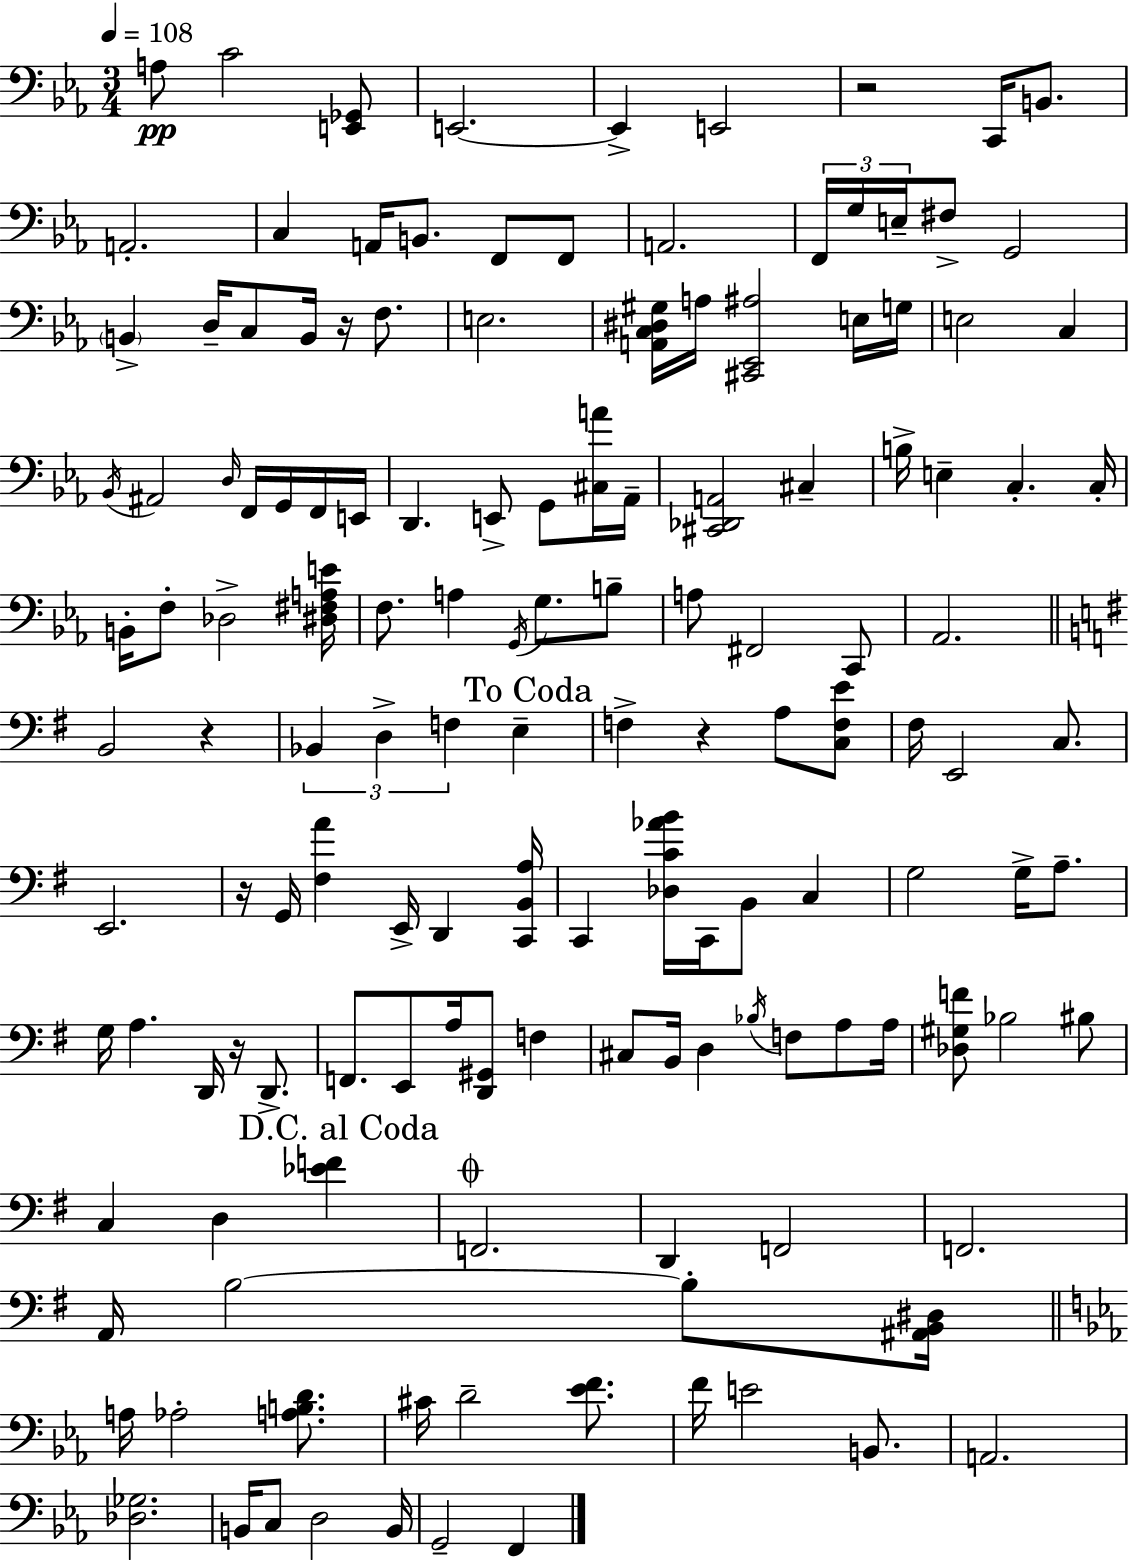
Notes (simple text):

A3/e C4/h [E2,Gb2]/e E2/h. E2/q E2/h R/h C2/s B2/e. A2/h. C3/q A2/s B2/e. F2/e F2/e A2/h. 3(F2/s G3/s E3/s) F#3/e G2/h B2/q D3/s C3/e B2/s R/s F3/e. E3/h. [A2,C3,D#3,G#3]/s A3/s [C#2,Eb2,A#3]/h E3/s G3/s E3/h C3/q {Bb2/s} A#2/h {D3/s} F2/s G2/s F2/s E2/s D2/q. E2/e G2/e [C#3,A4]/s Ab2/s [C#2,Db2,A2]/h C#3/q B3/s E3/q C3/q. C3/s B2/s F3/e Db3/h [D#3,F#3,A3,E4]/s F3/e. A3/q {G2/s} G3/e. B3/e A3/e F#2/h C2/e Ab2/h. B2/h R/q 3(Bb2/q D3/q F3/q) E3/q F3/q R/q A3/e [C3,F3,E4]/e F#3/s E2/h C3/e. E2/h. R/s G2/s [F#3,A4]/q E2/s D2/q [C2,B2,A3]/s C2/q [Db3,C4,Ab4,B4]/s C2/s B2/e C3/q G3/h G3/s A3/e. G3/s A3/q. D2/s R/s D2/e. F2/e. E2/e A3/s [D2,G#2]/e F3/q C#3/e B2/s D3/q {Bb3/s} F3/e A3/e A3/s [Db3,G#3,F4]/e Bb3/h B#3/e C3/q D3/q [Eb4,F4]/q F2/h. D2/q F2/h F2/h. A2/s B3/h B3/e [A#2,B2,D#3]/s A3/s Ab3/h [A3,B3,D4]/e. C#4/s D4/h [Eb4,F4]/e. F4/s E4/h B2/e. A2/h. [Db3,Gb3]/h. B2/s C3/e D3/h B2/s G2/h F2/q